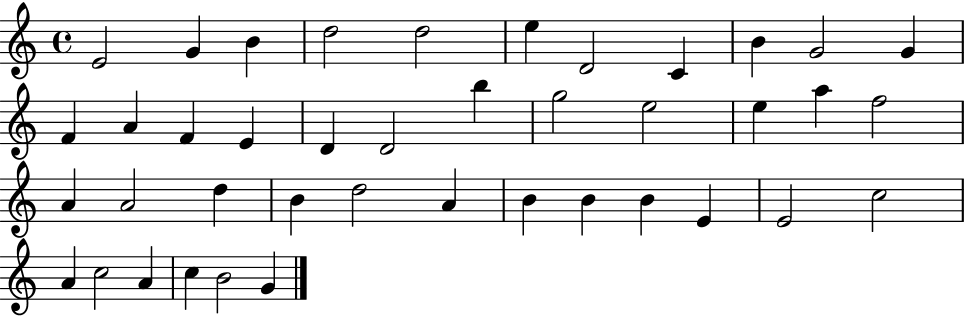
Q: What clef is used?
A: treble